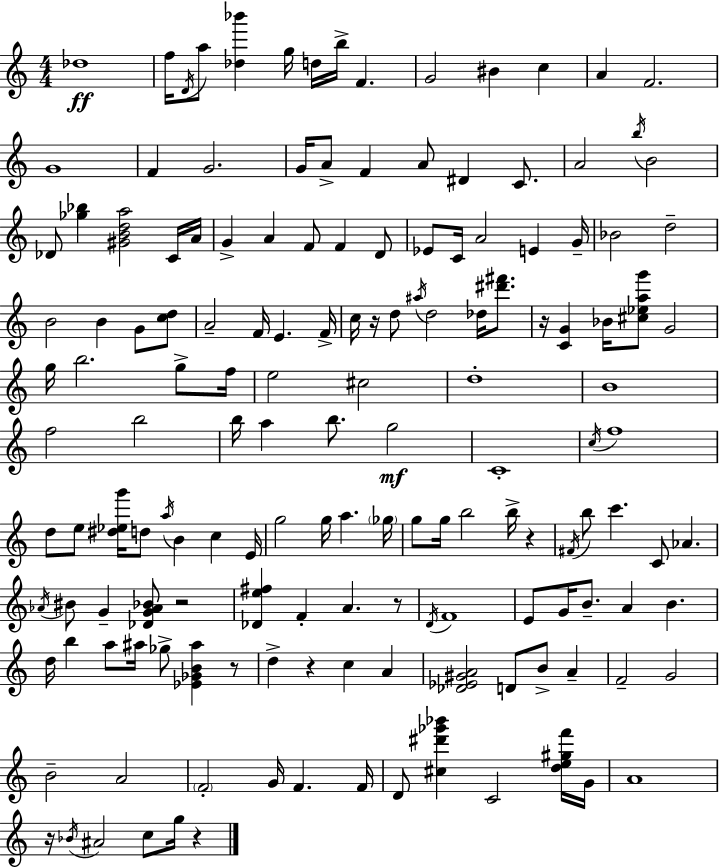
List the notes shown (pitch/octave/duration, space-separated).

Db5/w F5/s {D4/s} A5/e [Db5,Bb6]/q G5/s D5/s B5/s F4/q. G4/h B#4/q C5/q A4/q F4/h. G4/w F4/q G4/h. G4/s A4/e F4/q A4/e D#4/q C4/e. A4/h {B5/s} B4/h Db4/e [Gb5,Bb5]/q [G#4,B4,D5,A5]/h C4/s A4/s G4/q A4/q F4/e F4/q D4/e Eb4/e C4/s A4/h E4/q G4/s Bb4/h D5/h B4/h B4/q G4/e [C5,D5]/e A4/h F4/s E4/q. F4/s C5/s R/s D5/e {A#5/s} D5/h Db5/s [D#6,F#6]/e. R/s [C4,G4]/q Bb4/s [C#5,Eb5,A5,G6]/e G4/h G5/s B5/h. G5/e F5/s E5/h C#5/h D5/w B4/w F5/h B5/h B5/s A5/q B5/e. G5/h C4/w {C5/s} F5/w D5/e E5/e [D#5,Eb5,G6]/s D5/e {A5/s} B4/q C5/q E4/s G5/h G5/s A5/q. Gb5/s G5/e G5/s B5/h B5/s R/q {F#4/s} B5/e C6/q. C4/e Ab4/q. {Ab4/s} B#4/e G4/q [Db4,G4,Ab4,Bb4]/e R/h [Db4,E5,F#5]/q F4/q A4/q. R/e {D4/s} F4/w E4/e G4/s B4/e. A4/q B4/q. D5/s B5/q A5/e A#5/s Gb5/e [Eb4,Gb4,B4,A#5]/q R/e D5/q R/q C5/q A4/q [Db4,Eb4,G#4,A4]/h D4/e B4/e A4/q F4/h G4/h B4/h A4/h F4/h G4/s F4/q. F4/s D4/e [C#5,D#6,Gb6,Bb6]/q C4/h [D5,E5,G#5,F6]/s G4/s A4/w R/s {Bb4/s} A#4/h C5/e G5/s R/q